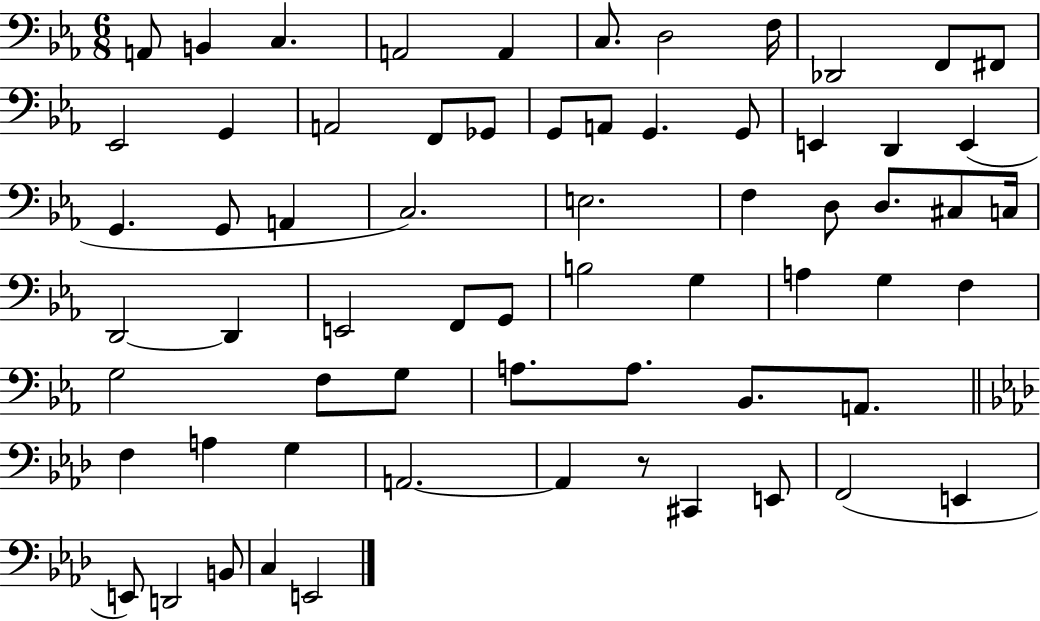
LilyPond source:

{
  \clef bass
  \numericTimeSignature
  \time 6/8
  \key ees \major
  a,8 b,4 c4. | a,2 a,4 | c8. d2 f16 | des,2 f,8 fis,8 | \break ees,2 g,4 | a,2 f,8 ges,8 | g,8 a,8 g,4. g,8 | e,4 d,4 e,4( | \break g,4. g,8 a,4 | c2.) | e2. | f4 d8 d8. cis8 c16 | \break d,2~ d,4 | e,2 f,8 g,8 | b2 g4 | a4 g4 f4 | \break g2 f8 g8 | a8. a8. bes,8. a,8. | \bar "||" \break \key f \minor f4 a4 g4 | a,2.~ | a,4 r8 cis,4 e,8 | f,2( e,4 | \break e,8) d,2 b,8 | c4 e,2 | \bar "|."
}